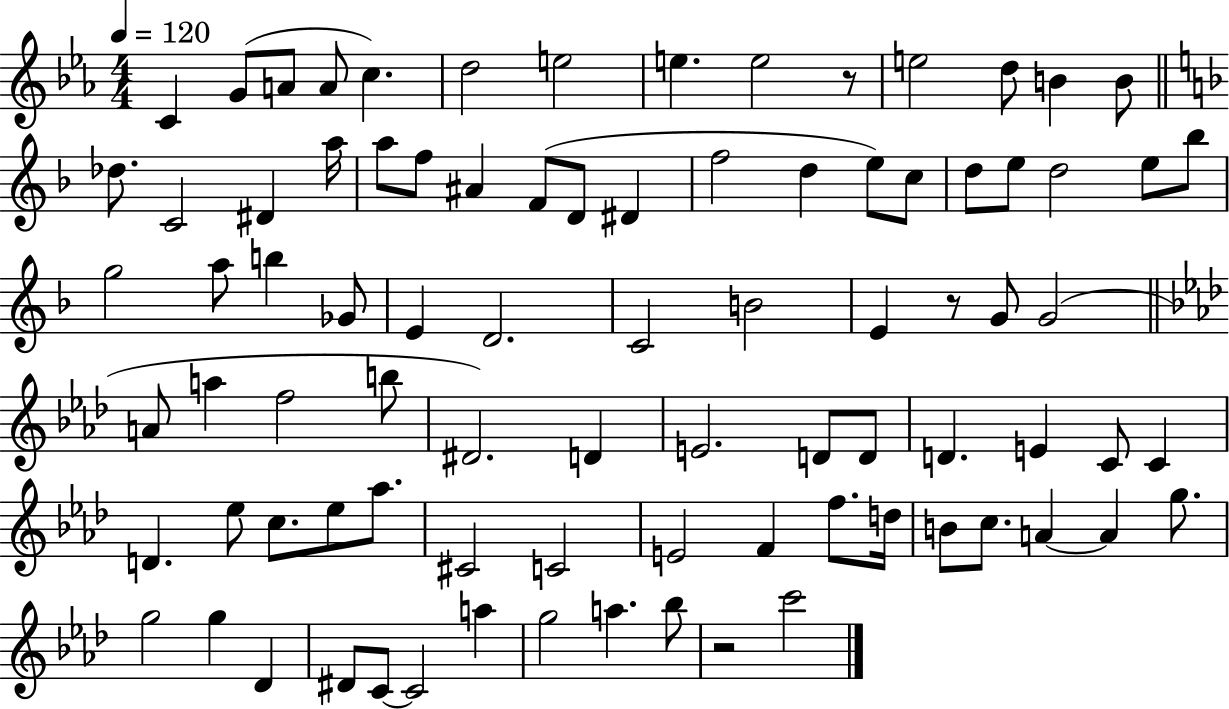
C4/q G4/e A4/e A4/e C5/q. D5/h E5/h E5/q. E5/h R/e E5/h D5/e B4/q B4/e Db5/e. C4/h D#4/q A5/s A5/e F5/e A#4/q F4/e D4/e D#4/q F5/h D5/q E5/e C5/e D5/e E5/e D5/h E5/e Bb5/e G5/h A5/e B5/q Gb4/e E4/q D4/h. C4/h B4/h E4/q R/e G4/e G4/h A4/e A5/q F5/h B5/e D#4/h. D4/q E4/h. D4/e D4/e D4/q. E4/q C4/e C4/q D4/q. Eb5/e C5/e. Eb5/e Ab5/e. C#4/h C4/h E4/h F4/q F5/e. D5/s B4/e C5/e. A4/q A4/q G5/e. G5/h G5/q Db4/q D#4/e C4/e C4/h A5/q G5/h A5/q. Bb5/e R/h C6/h